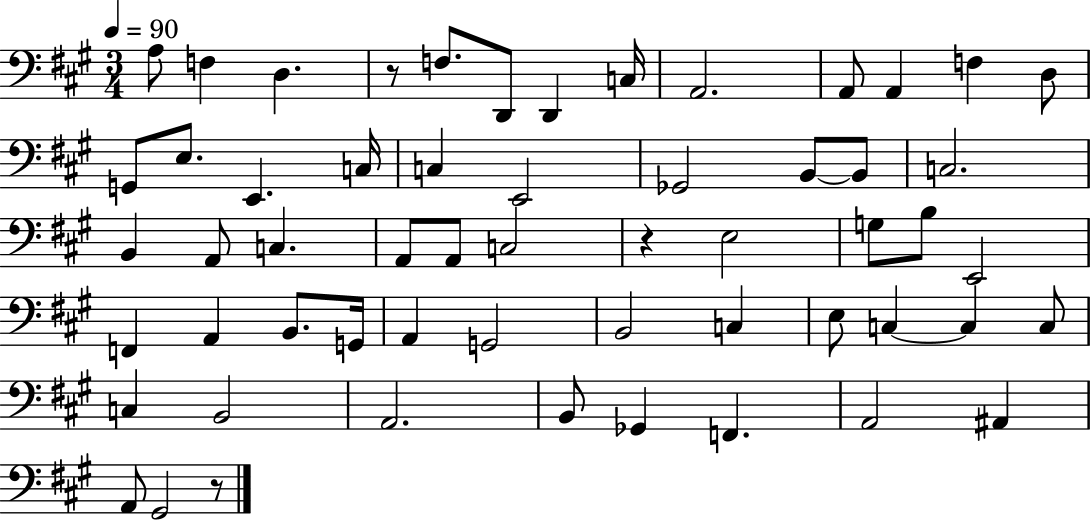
{
  \clef bass
  \numericTimeSignature
  \time 3/4
  \key a \major
  \tempo 4 = 90
  a8 f4 d4. | r8 f8. d,8 d,4 c16 | a,2. | a,8 a,4 f4 d8 | \break g,8 e8. e,4. c16 | c4 e,2 | ges,2 b,8~ b,8 | c2. | \break b,4 a,8 c4. | a,8 a,8 c2 | r4 e2 | g8 b8 e,2 | \break f,4 a,4 b,8. g,16 | a,4 g,2 | b,2 c4 | e8 c4~ c4 c8 | \break c4 b,2 | a,2. | b,8 ges,4 f,4. | a,2 ais,4 | \break a,8 gis,2 r8 | \bar "|."
}